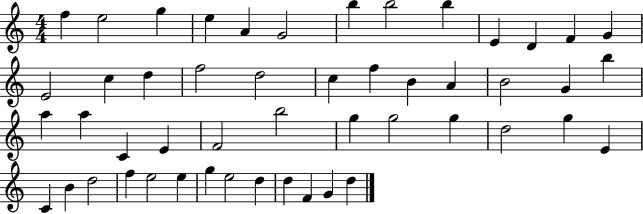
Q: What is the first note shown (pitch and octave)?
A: F5